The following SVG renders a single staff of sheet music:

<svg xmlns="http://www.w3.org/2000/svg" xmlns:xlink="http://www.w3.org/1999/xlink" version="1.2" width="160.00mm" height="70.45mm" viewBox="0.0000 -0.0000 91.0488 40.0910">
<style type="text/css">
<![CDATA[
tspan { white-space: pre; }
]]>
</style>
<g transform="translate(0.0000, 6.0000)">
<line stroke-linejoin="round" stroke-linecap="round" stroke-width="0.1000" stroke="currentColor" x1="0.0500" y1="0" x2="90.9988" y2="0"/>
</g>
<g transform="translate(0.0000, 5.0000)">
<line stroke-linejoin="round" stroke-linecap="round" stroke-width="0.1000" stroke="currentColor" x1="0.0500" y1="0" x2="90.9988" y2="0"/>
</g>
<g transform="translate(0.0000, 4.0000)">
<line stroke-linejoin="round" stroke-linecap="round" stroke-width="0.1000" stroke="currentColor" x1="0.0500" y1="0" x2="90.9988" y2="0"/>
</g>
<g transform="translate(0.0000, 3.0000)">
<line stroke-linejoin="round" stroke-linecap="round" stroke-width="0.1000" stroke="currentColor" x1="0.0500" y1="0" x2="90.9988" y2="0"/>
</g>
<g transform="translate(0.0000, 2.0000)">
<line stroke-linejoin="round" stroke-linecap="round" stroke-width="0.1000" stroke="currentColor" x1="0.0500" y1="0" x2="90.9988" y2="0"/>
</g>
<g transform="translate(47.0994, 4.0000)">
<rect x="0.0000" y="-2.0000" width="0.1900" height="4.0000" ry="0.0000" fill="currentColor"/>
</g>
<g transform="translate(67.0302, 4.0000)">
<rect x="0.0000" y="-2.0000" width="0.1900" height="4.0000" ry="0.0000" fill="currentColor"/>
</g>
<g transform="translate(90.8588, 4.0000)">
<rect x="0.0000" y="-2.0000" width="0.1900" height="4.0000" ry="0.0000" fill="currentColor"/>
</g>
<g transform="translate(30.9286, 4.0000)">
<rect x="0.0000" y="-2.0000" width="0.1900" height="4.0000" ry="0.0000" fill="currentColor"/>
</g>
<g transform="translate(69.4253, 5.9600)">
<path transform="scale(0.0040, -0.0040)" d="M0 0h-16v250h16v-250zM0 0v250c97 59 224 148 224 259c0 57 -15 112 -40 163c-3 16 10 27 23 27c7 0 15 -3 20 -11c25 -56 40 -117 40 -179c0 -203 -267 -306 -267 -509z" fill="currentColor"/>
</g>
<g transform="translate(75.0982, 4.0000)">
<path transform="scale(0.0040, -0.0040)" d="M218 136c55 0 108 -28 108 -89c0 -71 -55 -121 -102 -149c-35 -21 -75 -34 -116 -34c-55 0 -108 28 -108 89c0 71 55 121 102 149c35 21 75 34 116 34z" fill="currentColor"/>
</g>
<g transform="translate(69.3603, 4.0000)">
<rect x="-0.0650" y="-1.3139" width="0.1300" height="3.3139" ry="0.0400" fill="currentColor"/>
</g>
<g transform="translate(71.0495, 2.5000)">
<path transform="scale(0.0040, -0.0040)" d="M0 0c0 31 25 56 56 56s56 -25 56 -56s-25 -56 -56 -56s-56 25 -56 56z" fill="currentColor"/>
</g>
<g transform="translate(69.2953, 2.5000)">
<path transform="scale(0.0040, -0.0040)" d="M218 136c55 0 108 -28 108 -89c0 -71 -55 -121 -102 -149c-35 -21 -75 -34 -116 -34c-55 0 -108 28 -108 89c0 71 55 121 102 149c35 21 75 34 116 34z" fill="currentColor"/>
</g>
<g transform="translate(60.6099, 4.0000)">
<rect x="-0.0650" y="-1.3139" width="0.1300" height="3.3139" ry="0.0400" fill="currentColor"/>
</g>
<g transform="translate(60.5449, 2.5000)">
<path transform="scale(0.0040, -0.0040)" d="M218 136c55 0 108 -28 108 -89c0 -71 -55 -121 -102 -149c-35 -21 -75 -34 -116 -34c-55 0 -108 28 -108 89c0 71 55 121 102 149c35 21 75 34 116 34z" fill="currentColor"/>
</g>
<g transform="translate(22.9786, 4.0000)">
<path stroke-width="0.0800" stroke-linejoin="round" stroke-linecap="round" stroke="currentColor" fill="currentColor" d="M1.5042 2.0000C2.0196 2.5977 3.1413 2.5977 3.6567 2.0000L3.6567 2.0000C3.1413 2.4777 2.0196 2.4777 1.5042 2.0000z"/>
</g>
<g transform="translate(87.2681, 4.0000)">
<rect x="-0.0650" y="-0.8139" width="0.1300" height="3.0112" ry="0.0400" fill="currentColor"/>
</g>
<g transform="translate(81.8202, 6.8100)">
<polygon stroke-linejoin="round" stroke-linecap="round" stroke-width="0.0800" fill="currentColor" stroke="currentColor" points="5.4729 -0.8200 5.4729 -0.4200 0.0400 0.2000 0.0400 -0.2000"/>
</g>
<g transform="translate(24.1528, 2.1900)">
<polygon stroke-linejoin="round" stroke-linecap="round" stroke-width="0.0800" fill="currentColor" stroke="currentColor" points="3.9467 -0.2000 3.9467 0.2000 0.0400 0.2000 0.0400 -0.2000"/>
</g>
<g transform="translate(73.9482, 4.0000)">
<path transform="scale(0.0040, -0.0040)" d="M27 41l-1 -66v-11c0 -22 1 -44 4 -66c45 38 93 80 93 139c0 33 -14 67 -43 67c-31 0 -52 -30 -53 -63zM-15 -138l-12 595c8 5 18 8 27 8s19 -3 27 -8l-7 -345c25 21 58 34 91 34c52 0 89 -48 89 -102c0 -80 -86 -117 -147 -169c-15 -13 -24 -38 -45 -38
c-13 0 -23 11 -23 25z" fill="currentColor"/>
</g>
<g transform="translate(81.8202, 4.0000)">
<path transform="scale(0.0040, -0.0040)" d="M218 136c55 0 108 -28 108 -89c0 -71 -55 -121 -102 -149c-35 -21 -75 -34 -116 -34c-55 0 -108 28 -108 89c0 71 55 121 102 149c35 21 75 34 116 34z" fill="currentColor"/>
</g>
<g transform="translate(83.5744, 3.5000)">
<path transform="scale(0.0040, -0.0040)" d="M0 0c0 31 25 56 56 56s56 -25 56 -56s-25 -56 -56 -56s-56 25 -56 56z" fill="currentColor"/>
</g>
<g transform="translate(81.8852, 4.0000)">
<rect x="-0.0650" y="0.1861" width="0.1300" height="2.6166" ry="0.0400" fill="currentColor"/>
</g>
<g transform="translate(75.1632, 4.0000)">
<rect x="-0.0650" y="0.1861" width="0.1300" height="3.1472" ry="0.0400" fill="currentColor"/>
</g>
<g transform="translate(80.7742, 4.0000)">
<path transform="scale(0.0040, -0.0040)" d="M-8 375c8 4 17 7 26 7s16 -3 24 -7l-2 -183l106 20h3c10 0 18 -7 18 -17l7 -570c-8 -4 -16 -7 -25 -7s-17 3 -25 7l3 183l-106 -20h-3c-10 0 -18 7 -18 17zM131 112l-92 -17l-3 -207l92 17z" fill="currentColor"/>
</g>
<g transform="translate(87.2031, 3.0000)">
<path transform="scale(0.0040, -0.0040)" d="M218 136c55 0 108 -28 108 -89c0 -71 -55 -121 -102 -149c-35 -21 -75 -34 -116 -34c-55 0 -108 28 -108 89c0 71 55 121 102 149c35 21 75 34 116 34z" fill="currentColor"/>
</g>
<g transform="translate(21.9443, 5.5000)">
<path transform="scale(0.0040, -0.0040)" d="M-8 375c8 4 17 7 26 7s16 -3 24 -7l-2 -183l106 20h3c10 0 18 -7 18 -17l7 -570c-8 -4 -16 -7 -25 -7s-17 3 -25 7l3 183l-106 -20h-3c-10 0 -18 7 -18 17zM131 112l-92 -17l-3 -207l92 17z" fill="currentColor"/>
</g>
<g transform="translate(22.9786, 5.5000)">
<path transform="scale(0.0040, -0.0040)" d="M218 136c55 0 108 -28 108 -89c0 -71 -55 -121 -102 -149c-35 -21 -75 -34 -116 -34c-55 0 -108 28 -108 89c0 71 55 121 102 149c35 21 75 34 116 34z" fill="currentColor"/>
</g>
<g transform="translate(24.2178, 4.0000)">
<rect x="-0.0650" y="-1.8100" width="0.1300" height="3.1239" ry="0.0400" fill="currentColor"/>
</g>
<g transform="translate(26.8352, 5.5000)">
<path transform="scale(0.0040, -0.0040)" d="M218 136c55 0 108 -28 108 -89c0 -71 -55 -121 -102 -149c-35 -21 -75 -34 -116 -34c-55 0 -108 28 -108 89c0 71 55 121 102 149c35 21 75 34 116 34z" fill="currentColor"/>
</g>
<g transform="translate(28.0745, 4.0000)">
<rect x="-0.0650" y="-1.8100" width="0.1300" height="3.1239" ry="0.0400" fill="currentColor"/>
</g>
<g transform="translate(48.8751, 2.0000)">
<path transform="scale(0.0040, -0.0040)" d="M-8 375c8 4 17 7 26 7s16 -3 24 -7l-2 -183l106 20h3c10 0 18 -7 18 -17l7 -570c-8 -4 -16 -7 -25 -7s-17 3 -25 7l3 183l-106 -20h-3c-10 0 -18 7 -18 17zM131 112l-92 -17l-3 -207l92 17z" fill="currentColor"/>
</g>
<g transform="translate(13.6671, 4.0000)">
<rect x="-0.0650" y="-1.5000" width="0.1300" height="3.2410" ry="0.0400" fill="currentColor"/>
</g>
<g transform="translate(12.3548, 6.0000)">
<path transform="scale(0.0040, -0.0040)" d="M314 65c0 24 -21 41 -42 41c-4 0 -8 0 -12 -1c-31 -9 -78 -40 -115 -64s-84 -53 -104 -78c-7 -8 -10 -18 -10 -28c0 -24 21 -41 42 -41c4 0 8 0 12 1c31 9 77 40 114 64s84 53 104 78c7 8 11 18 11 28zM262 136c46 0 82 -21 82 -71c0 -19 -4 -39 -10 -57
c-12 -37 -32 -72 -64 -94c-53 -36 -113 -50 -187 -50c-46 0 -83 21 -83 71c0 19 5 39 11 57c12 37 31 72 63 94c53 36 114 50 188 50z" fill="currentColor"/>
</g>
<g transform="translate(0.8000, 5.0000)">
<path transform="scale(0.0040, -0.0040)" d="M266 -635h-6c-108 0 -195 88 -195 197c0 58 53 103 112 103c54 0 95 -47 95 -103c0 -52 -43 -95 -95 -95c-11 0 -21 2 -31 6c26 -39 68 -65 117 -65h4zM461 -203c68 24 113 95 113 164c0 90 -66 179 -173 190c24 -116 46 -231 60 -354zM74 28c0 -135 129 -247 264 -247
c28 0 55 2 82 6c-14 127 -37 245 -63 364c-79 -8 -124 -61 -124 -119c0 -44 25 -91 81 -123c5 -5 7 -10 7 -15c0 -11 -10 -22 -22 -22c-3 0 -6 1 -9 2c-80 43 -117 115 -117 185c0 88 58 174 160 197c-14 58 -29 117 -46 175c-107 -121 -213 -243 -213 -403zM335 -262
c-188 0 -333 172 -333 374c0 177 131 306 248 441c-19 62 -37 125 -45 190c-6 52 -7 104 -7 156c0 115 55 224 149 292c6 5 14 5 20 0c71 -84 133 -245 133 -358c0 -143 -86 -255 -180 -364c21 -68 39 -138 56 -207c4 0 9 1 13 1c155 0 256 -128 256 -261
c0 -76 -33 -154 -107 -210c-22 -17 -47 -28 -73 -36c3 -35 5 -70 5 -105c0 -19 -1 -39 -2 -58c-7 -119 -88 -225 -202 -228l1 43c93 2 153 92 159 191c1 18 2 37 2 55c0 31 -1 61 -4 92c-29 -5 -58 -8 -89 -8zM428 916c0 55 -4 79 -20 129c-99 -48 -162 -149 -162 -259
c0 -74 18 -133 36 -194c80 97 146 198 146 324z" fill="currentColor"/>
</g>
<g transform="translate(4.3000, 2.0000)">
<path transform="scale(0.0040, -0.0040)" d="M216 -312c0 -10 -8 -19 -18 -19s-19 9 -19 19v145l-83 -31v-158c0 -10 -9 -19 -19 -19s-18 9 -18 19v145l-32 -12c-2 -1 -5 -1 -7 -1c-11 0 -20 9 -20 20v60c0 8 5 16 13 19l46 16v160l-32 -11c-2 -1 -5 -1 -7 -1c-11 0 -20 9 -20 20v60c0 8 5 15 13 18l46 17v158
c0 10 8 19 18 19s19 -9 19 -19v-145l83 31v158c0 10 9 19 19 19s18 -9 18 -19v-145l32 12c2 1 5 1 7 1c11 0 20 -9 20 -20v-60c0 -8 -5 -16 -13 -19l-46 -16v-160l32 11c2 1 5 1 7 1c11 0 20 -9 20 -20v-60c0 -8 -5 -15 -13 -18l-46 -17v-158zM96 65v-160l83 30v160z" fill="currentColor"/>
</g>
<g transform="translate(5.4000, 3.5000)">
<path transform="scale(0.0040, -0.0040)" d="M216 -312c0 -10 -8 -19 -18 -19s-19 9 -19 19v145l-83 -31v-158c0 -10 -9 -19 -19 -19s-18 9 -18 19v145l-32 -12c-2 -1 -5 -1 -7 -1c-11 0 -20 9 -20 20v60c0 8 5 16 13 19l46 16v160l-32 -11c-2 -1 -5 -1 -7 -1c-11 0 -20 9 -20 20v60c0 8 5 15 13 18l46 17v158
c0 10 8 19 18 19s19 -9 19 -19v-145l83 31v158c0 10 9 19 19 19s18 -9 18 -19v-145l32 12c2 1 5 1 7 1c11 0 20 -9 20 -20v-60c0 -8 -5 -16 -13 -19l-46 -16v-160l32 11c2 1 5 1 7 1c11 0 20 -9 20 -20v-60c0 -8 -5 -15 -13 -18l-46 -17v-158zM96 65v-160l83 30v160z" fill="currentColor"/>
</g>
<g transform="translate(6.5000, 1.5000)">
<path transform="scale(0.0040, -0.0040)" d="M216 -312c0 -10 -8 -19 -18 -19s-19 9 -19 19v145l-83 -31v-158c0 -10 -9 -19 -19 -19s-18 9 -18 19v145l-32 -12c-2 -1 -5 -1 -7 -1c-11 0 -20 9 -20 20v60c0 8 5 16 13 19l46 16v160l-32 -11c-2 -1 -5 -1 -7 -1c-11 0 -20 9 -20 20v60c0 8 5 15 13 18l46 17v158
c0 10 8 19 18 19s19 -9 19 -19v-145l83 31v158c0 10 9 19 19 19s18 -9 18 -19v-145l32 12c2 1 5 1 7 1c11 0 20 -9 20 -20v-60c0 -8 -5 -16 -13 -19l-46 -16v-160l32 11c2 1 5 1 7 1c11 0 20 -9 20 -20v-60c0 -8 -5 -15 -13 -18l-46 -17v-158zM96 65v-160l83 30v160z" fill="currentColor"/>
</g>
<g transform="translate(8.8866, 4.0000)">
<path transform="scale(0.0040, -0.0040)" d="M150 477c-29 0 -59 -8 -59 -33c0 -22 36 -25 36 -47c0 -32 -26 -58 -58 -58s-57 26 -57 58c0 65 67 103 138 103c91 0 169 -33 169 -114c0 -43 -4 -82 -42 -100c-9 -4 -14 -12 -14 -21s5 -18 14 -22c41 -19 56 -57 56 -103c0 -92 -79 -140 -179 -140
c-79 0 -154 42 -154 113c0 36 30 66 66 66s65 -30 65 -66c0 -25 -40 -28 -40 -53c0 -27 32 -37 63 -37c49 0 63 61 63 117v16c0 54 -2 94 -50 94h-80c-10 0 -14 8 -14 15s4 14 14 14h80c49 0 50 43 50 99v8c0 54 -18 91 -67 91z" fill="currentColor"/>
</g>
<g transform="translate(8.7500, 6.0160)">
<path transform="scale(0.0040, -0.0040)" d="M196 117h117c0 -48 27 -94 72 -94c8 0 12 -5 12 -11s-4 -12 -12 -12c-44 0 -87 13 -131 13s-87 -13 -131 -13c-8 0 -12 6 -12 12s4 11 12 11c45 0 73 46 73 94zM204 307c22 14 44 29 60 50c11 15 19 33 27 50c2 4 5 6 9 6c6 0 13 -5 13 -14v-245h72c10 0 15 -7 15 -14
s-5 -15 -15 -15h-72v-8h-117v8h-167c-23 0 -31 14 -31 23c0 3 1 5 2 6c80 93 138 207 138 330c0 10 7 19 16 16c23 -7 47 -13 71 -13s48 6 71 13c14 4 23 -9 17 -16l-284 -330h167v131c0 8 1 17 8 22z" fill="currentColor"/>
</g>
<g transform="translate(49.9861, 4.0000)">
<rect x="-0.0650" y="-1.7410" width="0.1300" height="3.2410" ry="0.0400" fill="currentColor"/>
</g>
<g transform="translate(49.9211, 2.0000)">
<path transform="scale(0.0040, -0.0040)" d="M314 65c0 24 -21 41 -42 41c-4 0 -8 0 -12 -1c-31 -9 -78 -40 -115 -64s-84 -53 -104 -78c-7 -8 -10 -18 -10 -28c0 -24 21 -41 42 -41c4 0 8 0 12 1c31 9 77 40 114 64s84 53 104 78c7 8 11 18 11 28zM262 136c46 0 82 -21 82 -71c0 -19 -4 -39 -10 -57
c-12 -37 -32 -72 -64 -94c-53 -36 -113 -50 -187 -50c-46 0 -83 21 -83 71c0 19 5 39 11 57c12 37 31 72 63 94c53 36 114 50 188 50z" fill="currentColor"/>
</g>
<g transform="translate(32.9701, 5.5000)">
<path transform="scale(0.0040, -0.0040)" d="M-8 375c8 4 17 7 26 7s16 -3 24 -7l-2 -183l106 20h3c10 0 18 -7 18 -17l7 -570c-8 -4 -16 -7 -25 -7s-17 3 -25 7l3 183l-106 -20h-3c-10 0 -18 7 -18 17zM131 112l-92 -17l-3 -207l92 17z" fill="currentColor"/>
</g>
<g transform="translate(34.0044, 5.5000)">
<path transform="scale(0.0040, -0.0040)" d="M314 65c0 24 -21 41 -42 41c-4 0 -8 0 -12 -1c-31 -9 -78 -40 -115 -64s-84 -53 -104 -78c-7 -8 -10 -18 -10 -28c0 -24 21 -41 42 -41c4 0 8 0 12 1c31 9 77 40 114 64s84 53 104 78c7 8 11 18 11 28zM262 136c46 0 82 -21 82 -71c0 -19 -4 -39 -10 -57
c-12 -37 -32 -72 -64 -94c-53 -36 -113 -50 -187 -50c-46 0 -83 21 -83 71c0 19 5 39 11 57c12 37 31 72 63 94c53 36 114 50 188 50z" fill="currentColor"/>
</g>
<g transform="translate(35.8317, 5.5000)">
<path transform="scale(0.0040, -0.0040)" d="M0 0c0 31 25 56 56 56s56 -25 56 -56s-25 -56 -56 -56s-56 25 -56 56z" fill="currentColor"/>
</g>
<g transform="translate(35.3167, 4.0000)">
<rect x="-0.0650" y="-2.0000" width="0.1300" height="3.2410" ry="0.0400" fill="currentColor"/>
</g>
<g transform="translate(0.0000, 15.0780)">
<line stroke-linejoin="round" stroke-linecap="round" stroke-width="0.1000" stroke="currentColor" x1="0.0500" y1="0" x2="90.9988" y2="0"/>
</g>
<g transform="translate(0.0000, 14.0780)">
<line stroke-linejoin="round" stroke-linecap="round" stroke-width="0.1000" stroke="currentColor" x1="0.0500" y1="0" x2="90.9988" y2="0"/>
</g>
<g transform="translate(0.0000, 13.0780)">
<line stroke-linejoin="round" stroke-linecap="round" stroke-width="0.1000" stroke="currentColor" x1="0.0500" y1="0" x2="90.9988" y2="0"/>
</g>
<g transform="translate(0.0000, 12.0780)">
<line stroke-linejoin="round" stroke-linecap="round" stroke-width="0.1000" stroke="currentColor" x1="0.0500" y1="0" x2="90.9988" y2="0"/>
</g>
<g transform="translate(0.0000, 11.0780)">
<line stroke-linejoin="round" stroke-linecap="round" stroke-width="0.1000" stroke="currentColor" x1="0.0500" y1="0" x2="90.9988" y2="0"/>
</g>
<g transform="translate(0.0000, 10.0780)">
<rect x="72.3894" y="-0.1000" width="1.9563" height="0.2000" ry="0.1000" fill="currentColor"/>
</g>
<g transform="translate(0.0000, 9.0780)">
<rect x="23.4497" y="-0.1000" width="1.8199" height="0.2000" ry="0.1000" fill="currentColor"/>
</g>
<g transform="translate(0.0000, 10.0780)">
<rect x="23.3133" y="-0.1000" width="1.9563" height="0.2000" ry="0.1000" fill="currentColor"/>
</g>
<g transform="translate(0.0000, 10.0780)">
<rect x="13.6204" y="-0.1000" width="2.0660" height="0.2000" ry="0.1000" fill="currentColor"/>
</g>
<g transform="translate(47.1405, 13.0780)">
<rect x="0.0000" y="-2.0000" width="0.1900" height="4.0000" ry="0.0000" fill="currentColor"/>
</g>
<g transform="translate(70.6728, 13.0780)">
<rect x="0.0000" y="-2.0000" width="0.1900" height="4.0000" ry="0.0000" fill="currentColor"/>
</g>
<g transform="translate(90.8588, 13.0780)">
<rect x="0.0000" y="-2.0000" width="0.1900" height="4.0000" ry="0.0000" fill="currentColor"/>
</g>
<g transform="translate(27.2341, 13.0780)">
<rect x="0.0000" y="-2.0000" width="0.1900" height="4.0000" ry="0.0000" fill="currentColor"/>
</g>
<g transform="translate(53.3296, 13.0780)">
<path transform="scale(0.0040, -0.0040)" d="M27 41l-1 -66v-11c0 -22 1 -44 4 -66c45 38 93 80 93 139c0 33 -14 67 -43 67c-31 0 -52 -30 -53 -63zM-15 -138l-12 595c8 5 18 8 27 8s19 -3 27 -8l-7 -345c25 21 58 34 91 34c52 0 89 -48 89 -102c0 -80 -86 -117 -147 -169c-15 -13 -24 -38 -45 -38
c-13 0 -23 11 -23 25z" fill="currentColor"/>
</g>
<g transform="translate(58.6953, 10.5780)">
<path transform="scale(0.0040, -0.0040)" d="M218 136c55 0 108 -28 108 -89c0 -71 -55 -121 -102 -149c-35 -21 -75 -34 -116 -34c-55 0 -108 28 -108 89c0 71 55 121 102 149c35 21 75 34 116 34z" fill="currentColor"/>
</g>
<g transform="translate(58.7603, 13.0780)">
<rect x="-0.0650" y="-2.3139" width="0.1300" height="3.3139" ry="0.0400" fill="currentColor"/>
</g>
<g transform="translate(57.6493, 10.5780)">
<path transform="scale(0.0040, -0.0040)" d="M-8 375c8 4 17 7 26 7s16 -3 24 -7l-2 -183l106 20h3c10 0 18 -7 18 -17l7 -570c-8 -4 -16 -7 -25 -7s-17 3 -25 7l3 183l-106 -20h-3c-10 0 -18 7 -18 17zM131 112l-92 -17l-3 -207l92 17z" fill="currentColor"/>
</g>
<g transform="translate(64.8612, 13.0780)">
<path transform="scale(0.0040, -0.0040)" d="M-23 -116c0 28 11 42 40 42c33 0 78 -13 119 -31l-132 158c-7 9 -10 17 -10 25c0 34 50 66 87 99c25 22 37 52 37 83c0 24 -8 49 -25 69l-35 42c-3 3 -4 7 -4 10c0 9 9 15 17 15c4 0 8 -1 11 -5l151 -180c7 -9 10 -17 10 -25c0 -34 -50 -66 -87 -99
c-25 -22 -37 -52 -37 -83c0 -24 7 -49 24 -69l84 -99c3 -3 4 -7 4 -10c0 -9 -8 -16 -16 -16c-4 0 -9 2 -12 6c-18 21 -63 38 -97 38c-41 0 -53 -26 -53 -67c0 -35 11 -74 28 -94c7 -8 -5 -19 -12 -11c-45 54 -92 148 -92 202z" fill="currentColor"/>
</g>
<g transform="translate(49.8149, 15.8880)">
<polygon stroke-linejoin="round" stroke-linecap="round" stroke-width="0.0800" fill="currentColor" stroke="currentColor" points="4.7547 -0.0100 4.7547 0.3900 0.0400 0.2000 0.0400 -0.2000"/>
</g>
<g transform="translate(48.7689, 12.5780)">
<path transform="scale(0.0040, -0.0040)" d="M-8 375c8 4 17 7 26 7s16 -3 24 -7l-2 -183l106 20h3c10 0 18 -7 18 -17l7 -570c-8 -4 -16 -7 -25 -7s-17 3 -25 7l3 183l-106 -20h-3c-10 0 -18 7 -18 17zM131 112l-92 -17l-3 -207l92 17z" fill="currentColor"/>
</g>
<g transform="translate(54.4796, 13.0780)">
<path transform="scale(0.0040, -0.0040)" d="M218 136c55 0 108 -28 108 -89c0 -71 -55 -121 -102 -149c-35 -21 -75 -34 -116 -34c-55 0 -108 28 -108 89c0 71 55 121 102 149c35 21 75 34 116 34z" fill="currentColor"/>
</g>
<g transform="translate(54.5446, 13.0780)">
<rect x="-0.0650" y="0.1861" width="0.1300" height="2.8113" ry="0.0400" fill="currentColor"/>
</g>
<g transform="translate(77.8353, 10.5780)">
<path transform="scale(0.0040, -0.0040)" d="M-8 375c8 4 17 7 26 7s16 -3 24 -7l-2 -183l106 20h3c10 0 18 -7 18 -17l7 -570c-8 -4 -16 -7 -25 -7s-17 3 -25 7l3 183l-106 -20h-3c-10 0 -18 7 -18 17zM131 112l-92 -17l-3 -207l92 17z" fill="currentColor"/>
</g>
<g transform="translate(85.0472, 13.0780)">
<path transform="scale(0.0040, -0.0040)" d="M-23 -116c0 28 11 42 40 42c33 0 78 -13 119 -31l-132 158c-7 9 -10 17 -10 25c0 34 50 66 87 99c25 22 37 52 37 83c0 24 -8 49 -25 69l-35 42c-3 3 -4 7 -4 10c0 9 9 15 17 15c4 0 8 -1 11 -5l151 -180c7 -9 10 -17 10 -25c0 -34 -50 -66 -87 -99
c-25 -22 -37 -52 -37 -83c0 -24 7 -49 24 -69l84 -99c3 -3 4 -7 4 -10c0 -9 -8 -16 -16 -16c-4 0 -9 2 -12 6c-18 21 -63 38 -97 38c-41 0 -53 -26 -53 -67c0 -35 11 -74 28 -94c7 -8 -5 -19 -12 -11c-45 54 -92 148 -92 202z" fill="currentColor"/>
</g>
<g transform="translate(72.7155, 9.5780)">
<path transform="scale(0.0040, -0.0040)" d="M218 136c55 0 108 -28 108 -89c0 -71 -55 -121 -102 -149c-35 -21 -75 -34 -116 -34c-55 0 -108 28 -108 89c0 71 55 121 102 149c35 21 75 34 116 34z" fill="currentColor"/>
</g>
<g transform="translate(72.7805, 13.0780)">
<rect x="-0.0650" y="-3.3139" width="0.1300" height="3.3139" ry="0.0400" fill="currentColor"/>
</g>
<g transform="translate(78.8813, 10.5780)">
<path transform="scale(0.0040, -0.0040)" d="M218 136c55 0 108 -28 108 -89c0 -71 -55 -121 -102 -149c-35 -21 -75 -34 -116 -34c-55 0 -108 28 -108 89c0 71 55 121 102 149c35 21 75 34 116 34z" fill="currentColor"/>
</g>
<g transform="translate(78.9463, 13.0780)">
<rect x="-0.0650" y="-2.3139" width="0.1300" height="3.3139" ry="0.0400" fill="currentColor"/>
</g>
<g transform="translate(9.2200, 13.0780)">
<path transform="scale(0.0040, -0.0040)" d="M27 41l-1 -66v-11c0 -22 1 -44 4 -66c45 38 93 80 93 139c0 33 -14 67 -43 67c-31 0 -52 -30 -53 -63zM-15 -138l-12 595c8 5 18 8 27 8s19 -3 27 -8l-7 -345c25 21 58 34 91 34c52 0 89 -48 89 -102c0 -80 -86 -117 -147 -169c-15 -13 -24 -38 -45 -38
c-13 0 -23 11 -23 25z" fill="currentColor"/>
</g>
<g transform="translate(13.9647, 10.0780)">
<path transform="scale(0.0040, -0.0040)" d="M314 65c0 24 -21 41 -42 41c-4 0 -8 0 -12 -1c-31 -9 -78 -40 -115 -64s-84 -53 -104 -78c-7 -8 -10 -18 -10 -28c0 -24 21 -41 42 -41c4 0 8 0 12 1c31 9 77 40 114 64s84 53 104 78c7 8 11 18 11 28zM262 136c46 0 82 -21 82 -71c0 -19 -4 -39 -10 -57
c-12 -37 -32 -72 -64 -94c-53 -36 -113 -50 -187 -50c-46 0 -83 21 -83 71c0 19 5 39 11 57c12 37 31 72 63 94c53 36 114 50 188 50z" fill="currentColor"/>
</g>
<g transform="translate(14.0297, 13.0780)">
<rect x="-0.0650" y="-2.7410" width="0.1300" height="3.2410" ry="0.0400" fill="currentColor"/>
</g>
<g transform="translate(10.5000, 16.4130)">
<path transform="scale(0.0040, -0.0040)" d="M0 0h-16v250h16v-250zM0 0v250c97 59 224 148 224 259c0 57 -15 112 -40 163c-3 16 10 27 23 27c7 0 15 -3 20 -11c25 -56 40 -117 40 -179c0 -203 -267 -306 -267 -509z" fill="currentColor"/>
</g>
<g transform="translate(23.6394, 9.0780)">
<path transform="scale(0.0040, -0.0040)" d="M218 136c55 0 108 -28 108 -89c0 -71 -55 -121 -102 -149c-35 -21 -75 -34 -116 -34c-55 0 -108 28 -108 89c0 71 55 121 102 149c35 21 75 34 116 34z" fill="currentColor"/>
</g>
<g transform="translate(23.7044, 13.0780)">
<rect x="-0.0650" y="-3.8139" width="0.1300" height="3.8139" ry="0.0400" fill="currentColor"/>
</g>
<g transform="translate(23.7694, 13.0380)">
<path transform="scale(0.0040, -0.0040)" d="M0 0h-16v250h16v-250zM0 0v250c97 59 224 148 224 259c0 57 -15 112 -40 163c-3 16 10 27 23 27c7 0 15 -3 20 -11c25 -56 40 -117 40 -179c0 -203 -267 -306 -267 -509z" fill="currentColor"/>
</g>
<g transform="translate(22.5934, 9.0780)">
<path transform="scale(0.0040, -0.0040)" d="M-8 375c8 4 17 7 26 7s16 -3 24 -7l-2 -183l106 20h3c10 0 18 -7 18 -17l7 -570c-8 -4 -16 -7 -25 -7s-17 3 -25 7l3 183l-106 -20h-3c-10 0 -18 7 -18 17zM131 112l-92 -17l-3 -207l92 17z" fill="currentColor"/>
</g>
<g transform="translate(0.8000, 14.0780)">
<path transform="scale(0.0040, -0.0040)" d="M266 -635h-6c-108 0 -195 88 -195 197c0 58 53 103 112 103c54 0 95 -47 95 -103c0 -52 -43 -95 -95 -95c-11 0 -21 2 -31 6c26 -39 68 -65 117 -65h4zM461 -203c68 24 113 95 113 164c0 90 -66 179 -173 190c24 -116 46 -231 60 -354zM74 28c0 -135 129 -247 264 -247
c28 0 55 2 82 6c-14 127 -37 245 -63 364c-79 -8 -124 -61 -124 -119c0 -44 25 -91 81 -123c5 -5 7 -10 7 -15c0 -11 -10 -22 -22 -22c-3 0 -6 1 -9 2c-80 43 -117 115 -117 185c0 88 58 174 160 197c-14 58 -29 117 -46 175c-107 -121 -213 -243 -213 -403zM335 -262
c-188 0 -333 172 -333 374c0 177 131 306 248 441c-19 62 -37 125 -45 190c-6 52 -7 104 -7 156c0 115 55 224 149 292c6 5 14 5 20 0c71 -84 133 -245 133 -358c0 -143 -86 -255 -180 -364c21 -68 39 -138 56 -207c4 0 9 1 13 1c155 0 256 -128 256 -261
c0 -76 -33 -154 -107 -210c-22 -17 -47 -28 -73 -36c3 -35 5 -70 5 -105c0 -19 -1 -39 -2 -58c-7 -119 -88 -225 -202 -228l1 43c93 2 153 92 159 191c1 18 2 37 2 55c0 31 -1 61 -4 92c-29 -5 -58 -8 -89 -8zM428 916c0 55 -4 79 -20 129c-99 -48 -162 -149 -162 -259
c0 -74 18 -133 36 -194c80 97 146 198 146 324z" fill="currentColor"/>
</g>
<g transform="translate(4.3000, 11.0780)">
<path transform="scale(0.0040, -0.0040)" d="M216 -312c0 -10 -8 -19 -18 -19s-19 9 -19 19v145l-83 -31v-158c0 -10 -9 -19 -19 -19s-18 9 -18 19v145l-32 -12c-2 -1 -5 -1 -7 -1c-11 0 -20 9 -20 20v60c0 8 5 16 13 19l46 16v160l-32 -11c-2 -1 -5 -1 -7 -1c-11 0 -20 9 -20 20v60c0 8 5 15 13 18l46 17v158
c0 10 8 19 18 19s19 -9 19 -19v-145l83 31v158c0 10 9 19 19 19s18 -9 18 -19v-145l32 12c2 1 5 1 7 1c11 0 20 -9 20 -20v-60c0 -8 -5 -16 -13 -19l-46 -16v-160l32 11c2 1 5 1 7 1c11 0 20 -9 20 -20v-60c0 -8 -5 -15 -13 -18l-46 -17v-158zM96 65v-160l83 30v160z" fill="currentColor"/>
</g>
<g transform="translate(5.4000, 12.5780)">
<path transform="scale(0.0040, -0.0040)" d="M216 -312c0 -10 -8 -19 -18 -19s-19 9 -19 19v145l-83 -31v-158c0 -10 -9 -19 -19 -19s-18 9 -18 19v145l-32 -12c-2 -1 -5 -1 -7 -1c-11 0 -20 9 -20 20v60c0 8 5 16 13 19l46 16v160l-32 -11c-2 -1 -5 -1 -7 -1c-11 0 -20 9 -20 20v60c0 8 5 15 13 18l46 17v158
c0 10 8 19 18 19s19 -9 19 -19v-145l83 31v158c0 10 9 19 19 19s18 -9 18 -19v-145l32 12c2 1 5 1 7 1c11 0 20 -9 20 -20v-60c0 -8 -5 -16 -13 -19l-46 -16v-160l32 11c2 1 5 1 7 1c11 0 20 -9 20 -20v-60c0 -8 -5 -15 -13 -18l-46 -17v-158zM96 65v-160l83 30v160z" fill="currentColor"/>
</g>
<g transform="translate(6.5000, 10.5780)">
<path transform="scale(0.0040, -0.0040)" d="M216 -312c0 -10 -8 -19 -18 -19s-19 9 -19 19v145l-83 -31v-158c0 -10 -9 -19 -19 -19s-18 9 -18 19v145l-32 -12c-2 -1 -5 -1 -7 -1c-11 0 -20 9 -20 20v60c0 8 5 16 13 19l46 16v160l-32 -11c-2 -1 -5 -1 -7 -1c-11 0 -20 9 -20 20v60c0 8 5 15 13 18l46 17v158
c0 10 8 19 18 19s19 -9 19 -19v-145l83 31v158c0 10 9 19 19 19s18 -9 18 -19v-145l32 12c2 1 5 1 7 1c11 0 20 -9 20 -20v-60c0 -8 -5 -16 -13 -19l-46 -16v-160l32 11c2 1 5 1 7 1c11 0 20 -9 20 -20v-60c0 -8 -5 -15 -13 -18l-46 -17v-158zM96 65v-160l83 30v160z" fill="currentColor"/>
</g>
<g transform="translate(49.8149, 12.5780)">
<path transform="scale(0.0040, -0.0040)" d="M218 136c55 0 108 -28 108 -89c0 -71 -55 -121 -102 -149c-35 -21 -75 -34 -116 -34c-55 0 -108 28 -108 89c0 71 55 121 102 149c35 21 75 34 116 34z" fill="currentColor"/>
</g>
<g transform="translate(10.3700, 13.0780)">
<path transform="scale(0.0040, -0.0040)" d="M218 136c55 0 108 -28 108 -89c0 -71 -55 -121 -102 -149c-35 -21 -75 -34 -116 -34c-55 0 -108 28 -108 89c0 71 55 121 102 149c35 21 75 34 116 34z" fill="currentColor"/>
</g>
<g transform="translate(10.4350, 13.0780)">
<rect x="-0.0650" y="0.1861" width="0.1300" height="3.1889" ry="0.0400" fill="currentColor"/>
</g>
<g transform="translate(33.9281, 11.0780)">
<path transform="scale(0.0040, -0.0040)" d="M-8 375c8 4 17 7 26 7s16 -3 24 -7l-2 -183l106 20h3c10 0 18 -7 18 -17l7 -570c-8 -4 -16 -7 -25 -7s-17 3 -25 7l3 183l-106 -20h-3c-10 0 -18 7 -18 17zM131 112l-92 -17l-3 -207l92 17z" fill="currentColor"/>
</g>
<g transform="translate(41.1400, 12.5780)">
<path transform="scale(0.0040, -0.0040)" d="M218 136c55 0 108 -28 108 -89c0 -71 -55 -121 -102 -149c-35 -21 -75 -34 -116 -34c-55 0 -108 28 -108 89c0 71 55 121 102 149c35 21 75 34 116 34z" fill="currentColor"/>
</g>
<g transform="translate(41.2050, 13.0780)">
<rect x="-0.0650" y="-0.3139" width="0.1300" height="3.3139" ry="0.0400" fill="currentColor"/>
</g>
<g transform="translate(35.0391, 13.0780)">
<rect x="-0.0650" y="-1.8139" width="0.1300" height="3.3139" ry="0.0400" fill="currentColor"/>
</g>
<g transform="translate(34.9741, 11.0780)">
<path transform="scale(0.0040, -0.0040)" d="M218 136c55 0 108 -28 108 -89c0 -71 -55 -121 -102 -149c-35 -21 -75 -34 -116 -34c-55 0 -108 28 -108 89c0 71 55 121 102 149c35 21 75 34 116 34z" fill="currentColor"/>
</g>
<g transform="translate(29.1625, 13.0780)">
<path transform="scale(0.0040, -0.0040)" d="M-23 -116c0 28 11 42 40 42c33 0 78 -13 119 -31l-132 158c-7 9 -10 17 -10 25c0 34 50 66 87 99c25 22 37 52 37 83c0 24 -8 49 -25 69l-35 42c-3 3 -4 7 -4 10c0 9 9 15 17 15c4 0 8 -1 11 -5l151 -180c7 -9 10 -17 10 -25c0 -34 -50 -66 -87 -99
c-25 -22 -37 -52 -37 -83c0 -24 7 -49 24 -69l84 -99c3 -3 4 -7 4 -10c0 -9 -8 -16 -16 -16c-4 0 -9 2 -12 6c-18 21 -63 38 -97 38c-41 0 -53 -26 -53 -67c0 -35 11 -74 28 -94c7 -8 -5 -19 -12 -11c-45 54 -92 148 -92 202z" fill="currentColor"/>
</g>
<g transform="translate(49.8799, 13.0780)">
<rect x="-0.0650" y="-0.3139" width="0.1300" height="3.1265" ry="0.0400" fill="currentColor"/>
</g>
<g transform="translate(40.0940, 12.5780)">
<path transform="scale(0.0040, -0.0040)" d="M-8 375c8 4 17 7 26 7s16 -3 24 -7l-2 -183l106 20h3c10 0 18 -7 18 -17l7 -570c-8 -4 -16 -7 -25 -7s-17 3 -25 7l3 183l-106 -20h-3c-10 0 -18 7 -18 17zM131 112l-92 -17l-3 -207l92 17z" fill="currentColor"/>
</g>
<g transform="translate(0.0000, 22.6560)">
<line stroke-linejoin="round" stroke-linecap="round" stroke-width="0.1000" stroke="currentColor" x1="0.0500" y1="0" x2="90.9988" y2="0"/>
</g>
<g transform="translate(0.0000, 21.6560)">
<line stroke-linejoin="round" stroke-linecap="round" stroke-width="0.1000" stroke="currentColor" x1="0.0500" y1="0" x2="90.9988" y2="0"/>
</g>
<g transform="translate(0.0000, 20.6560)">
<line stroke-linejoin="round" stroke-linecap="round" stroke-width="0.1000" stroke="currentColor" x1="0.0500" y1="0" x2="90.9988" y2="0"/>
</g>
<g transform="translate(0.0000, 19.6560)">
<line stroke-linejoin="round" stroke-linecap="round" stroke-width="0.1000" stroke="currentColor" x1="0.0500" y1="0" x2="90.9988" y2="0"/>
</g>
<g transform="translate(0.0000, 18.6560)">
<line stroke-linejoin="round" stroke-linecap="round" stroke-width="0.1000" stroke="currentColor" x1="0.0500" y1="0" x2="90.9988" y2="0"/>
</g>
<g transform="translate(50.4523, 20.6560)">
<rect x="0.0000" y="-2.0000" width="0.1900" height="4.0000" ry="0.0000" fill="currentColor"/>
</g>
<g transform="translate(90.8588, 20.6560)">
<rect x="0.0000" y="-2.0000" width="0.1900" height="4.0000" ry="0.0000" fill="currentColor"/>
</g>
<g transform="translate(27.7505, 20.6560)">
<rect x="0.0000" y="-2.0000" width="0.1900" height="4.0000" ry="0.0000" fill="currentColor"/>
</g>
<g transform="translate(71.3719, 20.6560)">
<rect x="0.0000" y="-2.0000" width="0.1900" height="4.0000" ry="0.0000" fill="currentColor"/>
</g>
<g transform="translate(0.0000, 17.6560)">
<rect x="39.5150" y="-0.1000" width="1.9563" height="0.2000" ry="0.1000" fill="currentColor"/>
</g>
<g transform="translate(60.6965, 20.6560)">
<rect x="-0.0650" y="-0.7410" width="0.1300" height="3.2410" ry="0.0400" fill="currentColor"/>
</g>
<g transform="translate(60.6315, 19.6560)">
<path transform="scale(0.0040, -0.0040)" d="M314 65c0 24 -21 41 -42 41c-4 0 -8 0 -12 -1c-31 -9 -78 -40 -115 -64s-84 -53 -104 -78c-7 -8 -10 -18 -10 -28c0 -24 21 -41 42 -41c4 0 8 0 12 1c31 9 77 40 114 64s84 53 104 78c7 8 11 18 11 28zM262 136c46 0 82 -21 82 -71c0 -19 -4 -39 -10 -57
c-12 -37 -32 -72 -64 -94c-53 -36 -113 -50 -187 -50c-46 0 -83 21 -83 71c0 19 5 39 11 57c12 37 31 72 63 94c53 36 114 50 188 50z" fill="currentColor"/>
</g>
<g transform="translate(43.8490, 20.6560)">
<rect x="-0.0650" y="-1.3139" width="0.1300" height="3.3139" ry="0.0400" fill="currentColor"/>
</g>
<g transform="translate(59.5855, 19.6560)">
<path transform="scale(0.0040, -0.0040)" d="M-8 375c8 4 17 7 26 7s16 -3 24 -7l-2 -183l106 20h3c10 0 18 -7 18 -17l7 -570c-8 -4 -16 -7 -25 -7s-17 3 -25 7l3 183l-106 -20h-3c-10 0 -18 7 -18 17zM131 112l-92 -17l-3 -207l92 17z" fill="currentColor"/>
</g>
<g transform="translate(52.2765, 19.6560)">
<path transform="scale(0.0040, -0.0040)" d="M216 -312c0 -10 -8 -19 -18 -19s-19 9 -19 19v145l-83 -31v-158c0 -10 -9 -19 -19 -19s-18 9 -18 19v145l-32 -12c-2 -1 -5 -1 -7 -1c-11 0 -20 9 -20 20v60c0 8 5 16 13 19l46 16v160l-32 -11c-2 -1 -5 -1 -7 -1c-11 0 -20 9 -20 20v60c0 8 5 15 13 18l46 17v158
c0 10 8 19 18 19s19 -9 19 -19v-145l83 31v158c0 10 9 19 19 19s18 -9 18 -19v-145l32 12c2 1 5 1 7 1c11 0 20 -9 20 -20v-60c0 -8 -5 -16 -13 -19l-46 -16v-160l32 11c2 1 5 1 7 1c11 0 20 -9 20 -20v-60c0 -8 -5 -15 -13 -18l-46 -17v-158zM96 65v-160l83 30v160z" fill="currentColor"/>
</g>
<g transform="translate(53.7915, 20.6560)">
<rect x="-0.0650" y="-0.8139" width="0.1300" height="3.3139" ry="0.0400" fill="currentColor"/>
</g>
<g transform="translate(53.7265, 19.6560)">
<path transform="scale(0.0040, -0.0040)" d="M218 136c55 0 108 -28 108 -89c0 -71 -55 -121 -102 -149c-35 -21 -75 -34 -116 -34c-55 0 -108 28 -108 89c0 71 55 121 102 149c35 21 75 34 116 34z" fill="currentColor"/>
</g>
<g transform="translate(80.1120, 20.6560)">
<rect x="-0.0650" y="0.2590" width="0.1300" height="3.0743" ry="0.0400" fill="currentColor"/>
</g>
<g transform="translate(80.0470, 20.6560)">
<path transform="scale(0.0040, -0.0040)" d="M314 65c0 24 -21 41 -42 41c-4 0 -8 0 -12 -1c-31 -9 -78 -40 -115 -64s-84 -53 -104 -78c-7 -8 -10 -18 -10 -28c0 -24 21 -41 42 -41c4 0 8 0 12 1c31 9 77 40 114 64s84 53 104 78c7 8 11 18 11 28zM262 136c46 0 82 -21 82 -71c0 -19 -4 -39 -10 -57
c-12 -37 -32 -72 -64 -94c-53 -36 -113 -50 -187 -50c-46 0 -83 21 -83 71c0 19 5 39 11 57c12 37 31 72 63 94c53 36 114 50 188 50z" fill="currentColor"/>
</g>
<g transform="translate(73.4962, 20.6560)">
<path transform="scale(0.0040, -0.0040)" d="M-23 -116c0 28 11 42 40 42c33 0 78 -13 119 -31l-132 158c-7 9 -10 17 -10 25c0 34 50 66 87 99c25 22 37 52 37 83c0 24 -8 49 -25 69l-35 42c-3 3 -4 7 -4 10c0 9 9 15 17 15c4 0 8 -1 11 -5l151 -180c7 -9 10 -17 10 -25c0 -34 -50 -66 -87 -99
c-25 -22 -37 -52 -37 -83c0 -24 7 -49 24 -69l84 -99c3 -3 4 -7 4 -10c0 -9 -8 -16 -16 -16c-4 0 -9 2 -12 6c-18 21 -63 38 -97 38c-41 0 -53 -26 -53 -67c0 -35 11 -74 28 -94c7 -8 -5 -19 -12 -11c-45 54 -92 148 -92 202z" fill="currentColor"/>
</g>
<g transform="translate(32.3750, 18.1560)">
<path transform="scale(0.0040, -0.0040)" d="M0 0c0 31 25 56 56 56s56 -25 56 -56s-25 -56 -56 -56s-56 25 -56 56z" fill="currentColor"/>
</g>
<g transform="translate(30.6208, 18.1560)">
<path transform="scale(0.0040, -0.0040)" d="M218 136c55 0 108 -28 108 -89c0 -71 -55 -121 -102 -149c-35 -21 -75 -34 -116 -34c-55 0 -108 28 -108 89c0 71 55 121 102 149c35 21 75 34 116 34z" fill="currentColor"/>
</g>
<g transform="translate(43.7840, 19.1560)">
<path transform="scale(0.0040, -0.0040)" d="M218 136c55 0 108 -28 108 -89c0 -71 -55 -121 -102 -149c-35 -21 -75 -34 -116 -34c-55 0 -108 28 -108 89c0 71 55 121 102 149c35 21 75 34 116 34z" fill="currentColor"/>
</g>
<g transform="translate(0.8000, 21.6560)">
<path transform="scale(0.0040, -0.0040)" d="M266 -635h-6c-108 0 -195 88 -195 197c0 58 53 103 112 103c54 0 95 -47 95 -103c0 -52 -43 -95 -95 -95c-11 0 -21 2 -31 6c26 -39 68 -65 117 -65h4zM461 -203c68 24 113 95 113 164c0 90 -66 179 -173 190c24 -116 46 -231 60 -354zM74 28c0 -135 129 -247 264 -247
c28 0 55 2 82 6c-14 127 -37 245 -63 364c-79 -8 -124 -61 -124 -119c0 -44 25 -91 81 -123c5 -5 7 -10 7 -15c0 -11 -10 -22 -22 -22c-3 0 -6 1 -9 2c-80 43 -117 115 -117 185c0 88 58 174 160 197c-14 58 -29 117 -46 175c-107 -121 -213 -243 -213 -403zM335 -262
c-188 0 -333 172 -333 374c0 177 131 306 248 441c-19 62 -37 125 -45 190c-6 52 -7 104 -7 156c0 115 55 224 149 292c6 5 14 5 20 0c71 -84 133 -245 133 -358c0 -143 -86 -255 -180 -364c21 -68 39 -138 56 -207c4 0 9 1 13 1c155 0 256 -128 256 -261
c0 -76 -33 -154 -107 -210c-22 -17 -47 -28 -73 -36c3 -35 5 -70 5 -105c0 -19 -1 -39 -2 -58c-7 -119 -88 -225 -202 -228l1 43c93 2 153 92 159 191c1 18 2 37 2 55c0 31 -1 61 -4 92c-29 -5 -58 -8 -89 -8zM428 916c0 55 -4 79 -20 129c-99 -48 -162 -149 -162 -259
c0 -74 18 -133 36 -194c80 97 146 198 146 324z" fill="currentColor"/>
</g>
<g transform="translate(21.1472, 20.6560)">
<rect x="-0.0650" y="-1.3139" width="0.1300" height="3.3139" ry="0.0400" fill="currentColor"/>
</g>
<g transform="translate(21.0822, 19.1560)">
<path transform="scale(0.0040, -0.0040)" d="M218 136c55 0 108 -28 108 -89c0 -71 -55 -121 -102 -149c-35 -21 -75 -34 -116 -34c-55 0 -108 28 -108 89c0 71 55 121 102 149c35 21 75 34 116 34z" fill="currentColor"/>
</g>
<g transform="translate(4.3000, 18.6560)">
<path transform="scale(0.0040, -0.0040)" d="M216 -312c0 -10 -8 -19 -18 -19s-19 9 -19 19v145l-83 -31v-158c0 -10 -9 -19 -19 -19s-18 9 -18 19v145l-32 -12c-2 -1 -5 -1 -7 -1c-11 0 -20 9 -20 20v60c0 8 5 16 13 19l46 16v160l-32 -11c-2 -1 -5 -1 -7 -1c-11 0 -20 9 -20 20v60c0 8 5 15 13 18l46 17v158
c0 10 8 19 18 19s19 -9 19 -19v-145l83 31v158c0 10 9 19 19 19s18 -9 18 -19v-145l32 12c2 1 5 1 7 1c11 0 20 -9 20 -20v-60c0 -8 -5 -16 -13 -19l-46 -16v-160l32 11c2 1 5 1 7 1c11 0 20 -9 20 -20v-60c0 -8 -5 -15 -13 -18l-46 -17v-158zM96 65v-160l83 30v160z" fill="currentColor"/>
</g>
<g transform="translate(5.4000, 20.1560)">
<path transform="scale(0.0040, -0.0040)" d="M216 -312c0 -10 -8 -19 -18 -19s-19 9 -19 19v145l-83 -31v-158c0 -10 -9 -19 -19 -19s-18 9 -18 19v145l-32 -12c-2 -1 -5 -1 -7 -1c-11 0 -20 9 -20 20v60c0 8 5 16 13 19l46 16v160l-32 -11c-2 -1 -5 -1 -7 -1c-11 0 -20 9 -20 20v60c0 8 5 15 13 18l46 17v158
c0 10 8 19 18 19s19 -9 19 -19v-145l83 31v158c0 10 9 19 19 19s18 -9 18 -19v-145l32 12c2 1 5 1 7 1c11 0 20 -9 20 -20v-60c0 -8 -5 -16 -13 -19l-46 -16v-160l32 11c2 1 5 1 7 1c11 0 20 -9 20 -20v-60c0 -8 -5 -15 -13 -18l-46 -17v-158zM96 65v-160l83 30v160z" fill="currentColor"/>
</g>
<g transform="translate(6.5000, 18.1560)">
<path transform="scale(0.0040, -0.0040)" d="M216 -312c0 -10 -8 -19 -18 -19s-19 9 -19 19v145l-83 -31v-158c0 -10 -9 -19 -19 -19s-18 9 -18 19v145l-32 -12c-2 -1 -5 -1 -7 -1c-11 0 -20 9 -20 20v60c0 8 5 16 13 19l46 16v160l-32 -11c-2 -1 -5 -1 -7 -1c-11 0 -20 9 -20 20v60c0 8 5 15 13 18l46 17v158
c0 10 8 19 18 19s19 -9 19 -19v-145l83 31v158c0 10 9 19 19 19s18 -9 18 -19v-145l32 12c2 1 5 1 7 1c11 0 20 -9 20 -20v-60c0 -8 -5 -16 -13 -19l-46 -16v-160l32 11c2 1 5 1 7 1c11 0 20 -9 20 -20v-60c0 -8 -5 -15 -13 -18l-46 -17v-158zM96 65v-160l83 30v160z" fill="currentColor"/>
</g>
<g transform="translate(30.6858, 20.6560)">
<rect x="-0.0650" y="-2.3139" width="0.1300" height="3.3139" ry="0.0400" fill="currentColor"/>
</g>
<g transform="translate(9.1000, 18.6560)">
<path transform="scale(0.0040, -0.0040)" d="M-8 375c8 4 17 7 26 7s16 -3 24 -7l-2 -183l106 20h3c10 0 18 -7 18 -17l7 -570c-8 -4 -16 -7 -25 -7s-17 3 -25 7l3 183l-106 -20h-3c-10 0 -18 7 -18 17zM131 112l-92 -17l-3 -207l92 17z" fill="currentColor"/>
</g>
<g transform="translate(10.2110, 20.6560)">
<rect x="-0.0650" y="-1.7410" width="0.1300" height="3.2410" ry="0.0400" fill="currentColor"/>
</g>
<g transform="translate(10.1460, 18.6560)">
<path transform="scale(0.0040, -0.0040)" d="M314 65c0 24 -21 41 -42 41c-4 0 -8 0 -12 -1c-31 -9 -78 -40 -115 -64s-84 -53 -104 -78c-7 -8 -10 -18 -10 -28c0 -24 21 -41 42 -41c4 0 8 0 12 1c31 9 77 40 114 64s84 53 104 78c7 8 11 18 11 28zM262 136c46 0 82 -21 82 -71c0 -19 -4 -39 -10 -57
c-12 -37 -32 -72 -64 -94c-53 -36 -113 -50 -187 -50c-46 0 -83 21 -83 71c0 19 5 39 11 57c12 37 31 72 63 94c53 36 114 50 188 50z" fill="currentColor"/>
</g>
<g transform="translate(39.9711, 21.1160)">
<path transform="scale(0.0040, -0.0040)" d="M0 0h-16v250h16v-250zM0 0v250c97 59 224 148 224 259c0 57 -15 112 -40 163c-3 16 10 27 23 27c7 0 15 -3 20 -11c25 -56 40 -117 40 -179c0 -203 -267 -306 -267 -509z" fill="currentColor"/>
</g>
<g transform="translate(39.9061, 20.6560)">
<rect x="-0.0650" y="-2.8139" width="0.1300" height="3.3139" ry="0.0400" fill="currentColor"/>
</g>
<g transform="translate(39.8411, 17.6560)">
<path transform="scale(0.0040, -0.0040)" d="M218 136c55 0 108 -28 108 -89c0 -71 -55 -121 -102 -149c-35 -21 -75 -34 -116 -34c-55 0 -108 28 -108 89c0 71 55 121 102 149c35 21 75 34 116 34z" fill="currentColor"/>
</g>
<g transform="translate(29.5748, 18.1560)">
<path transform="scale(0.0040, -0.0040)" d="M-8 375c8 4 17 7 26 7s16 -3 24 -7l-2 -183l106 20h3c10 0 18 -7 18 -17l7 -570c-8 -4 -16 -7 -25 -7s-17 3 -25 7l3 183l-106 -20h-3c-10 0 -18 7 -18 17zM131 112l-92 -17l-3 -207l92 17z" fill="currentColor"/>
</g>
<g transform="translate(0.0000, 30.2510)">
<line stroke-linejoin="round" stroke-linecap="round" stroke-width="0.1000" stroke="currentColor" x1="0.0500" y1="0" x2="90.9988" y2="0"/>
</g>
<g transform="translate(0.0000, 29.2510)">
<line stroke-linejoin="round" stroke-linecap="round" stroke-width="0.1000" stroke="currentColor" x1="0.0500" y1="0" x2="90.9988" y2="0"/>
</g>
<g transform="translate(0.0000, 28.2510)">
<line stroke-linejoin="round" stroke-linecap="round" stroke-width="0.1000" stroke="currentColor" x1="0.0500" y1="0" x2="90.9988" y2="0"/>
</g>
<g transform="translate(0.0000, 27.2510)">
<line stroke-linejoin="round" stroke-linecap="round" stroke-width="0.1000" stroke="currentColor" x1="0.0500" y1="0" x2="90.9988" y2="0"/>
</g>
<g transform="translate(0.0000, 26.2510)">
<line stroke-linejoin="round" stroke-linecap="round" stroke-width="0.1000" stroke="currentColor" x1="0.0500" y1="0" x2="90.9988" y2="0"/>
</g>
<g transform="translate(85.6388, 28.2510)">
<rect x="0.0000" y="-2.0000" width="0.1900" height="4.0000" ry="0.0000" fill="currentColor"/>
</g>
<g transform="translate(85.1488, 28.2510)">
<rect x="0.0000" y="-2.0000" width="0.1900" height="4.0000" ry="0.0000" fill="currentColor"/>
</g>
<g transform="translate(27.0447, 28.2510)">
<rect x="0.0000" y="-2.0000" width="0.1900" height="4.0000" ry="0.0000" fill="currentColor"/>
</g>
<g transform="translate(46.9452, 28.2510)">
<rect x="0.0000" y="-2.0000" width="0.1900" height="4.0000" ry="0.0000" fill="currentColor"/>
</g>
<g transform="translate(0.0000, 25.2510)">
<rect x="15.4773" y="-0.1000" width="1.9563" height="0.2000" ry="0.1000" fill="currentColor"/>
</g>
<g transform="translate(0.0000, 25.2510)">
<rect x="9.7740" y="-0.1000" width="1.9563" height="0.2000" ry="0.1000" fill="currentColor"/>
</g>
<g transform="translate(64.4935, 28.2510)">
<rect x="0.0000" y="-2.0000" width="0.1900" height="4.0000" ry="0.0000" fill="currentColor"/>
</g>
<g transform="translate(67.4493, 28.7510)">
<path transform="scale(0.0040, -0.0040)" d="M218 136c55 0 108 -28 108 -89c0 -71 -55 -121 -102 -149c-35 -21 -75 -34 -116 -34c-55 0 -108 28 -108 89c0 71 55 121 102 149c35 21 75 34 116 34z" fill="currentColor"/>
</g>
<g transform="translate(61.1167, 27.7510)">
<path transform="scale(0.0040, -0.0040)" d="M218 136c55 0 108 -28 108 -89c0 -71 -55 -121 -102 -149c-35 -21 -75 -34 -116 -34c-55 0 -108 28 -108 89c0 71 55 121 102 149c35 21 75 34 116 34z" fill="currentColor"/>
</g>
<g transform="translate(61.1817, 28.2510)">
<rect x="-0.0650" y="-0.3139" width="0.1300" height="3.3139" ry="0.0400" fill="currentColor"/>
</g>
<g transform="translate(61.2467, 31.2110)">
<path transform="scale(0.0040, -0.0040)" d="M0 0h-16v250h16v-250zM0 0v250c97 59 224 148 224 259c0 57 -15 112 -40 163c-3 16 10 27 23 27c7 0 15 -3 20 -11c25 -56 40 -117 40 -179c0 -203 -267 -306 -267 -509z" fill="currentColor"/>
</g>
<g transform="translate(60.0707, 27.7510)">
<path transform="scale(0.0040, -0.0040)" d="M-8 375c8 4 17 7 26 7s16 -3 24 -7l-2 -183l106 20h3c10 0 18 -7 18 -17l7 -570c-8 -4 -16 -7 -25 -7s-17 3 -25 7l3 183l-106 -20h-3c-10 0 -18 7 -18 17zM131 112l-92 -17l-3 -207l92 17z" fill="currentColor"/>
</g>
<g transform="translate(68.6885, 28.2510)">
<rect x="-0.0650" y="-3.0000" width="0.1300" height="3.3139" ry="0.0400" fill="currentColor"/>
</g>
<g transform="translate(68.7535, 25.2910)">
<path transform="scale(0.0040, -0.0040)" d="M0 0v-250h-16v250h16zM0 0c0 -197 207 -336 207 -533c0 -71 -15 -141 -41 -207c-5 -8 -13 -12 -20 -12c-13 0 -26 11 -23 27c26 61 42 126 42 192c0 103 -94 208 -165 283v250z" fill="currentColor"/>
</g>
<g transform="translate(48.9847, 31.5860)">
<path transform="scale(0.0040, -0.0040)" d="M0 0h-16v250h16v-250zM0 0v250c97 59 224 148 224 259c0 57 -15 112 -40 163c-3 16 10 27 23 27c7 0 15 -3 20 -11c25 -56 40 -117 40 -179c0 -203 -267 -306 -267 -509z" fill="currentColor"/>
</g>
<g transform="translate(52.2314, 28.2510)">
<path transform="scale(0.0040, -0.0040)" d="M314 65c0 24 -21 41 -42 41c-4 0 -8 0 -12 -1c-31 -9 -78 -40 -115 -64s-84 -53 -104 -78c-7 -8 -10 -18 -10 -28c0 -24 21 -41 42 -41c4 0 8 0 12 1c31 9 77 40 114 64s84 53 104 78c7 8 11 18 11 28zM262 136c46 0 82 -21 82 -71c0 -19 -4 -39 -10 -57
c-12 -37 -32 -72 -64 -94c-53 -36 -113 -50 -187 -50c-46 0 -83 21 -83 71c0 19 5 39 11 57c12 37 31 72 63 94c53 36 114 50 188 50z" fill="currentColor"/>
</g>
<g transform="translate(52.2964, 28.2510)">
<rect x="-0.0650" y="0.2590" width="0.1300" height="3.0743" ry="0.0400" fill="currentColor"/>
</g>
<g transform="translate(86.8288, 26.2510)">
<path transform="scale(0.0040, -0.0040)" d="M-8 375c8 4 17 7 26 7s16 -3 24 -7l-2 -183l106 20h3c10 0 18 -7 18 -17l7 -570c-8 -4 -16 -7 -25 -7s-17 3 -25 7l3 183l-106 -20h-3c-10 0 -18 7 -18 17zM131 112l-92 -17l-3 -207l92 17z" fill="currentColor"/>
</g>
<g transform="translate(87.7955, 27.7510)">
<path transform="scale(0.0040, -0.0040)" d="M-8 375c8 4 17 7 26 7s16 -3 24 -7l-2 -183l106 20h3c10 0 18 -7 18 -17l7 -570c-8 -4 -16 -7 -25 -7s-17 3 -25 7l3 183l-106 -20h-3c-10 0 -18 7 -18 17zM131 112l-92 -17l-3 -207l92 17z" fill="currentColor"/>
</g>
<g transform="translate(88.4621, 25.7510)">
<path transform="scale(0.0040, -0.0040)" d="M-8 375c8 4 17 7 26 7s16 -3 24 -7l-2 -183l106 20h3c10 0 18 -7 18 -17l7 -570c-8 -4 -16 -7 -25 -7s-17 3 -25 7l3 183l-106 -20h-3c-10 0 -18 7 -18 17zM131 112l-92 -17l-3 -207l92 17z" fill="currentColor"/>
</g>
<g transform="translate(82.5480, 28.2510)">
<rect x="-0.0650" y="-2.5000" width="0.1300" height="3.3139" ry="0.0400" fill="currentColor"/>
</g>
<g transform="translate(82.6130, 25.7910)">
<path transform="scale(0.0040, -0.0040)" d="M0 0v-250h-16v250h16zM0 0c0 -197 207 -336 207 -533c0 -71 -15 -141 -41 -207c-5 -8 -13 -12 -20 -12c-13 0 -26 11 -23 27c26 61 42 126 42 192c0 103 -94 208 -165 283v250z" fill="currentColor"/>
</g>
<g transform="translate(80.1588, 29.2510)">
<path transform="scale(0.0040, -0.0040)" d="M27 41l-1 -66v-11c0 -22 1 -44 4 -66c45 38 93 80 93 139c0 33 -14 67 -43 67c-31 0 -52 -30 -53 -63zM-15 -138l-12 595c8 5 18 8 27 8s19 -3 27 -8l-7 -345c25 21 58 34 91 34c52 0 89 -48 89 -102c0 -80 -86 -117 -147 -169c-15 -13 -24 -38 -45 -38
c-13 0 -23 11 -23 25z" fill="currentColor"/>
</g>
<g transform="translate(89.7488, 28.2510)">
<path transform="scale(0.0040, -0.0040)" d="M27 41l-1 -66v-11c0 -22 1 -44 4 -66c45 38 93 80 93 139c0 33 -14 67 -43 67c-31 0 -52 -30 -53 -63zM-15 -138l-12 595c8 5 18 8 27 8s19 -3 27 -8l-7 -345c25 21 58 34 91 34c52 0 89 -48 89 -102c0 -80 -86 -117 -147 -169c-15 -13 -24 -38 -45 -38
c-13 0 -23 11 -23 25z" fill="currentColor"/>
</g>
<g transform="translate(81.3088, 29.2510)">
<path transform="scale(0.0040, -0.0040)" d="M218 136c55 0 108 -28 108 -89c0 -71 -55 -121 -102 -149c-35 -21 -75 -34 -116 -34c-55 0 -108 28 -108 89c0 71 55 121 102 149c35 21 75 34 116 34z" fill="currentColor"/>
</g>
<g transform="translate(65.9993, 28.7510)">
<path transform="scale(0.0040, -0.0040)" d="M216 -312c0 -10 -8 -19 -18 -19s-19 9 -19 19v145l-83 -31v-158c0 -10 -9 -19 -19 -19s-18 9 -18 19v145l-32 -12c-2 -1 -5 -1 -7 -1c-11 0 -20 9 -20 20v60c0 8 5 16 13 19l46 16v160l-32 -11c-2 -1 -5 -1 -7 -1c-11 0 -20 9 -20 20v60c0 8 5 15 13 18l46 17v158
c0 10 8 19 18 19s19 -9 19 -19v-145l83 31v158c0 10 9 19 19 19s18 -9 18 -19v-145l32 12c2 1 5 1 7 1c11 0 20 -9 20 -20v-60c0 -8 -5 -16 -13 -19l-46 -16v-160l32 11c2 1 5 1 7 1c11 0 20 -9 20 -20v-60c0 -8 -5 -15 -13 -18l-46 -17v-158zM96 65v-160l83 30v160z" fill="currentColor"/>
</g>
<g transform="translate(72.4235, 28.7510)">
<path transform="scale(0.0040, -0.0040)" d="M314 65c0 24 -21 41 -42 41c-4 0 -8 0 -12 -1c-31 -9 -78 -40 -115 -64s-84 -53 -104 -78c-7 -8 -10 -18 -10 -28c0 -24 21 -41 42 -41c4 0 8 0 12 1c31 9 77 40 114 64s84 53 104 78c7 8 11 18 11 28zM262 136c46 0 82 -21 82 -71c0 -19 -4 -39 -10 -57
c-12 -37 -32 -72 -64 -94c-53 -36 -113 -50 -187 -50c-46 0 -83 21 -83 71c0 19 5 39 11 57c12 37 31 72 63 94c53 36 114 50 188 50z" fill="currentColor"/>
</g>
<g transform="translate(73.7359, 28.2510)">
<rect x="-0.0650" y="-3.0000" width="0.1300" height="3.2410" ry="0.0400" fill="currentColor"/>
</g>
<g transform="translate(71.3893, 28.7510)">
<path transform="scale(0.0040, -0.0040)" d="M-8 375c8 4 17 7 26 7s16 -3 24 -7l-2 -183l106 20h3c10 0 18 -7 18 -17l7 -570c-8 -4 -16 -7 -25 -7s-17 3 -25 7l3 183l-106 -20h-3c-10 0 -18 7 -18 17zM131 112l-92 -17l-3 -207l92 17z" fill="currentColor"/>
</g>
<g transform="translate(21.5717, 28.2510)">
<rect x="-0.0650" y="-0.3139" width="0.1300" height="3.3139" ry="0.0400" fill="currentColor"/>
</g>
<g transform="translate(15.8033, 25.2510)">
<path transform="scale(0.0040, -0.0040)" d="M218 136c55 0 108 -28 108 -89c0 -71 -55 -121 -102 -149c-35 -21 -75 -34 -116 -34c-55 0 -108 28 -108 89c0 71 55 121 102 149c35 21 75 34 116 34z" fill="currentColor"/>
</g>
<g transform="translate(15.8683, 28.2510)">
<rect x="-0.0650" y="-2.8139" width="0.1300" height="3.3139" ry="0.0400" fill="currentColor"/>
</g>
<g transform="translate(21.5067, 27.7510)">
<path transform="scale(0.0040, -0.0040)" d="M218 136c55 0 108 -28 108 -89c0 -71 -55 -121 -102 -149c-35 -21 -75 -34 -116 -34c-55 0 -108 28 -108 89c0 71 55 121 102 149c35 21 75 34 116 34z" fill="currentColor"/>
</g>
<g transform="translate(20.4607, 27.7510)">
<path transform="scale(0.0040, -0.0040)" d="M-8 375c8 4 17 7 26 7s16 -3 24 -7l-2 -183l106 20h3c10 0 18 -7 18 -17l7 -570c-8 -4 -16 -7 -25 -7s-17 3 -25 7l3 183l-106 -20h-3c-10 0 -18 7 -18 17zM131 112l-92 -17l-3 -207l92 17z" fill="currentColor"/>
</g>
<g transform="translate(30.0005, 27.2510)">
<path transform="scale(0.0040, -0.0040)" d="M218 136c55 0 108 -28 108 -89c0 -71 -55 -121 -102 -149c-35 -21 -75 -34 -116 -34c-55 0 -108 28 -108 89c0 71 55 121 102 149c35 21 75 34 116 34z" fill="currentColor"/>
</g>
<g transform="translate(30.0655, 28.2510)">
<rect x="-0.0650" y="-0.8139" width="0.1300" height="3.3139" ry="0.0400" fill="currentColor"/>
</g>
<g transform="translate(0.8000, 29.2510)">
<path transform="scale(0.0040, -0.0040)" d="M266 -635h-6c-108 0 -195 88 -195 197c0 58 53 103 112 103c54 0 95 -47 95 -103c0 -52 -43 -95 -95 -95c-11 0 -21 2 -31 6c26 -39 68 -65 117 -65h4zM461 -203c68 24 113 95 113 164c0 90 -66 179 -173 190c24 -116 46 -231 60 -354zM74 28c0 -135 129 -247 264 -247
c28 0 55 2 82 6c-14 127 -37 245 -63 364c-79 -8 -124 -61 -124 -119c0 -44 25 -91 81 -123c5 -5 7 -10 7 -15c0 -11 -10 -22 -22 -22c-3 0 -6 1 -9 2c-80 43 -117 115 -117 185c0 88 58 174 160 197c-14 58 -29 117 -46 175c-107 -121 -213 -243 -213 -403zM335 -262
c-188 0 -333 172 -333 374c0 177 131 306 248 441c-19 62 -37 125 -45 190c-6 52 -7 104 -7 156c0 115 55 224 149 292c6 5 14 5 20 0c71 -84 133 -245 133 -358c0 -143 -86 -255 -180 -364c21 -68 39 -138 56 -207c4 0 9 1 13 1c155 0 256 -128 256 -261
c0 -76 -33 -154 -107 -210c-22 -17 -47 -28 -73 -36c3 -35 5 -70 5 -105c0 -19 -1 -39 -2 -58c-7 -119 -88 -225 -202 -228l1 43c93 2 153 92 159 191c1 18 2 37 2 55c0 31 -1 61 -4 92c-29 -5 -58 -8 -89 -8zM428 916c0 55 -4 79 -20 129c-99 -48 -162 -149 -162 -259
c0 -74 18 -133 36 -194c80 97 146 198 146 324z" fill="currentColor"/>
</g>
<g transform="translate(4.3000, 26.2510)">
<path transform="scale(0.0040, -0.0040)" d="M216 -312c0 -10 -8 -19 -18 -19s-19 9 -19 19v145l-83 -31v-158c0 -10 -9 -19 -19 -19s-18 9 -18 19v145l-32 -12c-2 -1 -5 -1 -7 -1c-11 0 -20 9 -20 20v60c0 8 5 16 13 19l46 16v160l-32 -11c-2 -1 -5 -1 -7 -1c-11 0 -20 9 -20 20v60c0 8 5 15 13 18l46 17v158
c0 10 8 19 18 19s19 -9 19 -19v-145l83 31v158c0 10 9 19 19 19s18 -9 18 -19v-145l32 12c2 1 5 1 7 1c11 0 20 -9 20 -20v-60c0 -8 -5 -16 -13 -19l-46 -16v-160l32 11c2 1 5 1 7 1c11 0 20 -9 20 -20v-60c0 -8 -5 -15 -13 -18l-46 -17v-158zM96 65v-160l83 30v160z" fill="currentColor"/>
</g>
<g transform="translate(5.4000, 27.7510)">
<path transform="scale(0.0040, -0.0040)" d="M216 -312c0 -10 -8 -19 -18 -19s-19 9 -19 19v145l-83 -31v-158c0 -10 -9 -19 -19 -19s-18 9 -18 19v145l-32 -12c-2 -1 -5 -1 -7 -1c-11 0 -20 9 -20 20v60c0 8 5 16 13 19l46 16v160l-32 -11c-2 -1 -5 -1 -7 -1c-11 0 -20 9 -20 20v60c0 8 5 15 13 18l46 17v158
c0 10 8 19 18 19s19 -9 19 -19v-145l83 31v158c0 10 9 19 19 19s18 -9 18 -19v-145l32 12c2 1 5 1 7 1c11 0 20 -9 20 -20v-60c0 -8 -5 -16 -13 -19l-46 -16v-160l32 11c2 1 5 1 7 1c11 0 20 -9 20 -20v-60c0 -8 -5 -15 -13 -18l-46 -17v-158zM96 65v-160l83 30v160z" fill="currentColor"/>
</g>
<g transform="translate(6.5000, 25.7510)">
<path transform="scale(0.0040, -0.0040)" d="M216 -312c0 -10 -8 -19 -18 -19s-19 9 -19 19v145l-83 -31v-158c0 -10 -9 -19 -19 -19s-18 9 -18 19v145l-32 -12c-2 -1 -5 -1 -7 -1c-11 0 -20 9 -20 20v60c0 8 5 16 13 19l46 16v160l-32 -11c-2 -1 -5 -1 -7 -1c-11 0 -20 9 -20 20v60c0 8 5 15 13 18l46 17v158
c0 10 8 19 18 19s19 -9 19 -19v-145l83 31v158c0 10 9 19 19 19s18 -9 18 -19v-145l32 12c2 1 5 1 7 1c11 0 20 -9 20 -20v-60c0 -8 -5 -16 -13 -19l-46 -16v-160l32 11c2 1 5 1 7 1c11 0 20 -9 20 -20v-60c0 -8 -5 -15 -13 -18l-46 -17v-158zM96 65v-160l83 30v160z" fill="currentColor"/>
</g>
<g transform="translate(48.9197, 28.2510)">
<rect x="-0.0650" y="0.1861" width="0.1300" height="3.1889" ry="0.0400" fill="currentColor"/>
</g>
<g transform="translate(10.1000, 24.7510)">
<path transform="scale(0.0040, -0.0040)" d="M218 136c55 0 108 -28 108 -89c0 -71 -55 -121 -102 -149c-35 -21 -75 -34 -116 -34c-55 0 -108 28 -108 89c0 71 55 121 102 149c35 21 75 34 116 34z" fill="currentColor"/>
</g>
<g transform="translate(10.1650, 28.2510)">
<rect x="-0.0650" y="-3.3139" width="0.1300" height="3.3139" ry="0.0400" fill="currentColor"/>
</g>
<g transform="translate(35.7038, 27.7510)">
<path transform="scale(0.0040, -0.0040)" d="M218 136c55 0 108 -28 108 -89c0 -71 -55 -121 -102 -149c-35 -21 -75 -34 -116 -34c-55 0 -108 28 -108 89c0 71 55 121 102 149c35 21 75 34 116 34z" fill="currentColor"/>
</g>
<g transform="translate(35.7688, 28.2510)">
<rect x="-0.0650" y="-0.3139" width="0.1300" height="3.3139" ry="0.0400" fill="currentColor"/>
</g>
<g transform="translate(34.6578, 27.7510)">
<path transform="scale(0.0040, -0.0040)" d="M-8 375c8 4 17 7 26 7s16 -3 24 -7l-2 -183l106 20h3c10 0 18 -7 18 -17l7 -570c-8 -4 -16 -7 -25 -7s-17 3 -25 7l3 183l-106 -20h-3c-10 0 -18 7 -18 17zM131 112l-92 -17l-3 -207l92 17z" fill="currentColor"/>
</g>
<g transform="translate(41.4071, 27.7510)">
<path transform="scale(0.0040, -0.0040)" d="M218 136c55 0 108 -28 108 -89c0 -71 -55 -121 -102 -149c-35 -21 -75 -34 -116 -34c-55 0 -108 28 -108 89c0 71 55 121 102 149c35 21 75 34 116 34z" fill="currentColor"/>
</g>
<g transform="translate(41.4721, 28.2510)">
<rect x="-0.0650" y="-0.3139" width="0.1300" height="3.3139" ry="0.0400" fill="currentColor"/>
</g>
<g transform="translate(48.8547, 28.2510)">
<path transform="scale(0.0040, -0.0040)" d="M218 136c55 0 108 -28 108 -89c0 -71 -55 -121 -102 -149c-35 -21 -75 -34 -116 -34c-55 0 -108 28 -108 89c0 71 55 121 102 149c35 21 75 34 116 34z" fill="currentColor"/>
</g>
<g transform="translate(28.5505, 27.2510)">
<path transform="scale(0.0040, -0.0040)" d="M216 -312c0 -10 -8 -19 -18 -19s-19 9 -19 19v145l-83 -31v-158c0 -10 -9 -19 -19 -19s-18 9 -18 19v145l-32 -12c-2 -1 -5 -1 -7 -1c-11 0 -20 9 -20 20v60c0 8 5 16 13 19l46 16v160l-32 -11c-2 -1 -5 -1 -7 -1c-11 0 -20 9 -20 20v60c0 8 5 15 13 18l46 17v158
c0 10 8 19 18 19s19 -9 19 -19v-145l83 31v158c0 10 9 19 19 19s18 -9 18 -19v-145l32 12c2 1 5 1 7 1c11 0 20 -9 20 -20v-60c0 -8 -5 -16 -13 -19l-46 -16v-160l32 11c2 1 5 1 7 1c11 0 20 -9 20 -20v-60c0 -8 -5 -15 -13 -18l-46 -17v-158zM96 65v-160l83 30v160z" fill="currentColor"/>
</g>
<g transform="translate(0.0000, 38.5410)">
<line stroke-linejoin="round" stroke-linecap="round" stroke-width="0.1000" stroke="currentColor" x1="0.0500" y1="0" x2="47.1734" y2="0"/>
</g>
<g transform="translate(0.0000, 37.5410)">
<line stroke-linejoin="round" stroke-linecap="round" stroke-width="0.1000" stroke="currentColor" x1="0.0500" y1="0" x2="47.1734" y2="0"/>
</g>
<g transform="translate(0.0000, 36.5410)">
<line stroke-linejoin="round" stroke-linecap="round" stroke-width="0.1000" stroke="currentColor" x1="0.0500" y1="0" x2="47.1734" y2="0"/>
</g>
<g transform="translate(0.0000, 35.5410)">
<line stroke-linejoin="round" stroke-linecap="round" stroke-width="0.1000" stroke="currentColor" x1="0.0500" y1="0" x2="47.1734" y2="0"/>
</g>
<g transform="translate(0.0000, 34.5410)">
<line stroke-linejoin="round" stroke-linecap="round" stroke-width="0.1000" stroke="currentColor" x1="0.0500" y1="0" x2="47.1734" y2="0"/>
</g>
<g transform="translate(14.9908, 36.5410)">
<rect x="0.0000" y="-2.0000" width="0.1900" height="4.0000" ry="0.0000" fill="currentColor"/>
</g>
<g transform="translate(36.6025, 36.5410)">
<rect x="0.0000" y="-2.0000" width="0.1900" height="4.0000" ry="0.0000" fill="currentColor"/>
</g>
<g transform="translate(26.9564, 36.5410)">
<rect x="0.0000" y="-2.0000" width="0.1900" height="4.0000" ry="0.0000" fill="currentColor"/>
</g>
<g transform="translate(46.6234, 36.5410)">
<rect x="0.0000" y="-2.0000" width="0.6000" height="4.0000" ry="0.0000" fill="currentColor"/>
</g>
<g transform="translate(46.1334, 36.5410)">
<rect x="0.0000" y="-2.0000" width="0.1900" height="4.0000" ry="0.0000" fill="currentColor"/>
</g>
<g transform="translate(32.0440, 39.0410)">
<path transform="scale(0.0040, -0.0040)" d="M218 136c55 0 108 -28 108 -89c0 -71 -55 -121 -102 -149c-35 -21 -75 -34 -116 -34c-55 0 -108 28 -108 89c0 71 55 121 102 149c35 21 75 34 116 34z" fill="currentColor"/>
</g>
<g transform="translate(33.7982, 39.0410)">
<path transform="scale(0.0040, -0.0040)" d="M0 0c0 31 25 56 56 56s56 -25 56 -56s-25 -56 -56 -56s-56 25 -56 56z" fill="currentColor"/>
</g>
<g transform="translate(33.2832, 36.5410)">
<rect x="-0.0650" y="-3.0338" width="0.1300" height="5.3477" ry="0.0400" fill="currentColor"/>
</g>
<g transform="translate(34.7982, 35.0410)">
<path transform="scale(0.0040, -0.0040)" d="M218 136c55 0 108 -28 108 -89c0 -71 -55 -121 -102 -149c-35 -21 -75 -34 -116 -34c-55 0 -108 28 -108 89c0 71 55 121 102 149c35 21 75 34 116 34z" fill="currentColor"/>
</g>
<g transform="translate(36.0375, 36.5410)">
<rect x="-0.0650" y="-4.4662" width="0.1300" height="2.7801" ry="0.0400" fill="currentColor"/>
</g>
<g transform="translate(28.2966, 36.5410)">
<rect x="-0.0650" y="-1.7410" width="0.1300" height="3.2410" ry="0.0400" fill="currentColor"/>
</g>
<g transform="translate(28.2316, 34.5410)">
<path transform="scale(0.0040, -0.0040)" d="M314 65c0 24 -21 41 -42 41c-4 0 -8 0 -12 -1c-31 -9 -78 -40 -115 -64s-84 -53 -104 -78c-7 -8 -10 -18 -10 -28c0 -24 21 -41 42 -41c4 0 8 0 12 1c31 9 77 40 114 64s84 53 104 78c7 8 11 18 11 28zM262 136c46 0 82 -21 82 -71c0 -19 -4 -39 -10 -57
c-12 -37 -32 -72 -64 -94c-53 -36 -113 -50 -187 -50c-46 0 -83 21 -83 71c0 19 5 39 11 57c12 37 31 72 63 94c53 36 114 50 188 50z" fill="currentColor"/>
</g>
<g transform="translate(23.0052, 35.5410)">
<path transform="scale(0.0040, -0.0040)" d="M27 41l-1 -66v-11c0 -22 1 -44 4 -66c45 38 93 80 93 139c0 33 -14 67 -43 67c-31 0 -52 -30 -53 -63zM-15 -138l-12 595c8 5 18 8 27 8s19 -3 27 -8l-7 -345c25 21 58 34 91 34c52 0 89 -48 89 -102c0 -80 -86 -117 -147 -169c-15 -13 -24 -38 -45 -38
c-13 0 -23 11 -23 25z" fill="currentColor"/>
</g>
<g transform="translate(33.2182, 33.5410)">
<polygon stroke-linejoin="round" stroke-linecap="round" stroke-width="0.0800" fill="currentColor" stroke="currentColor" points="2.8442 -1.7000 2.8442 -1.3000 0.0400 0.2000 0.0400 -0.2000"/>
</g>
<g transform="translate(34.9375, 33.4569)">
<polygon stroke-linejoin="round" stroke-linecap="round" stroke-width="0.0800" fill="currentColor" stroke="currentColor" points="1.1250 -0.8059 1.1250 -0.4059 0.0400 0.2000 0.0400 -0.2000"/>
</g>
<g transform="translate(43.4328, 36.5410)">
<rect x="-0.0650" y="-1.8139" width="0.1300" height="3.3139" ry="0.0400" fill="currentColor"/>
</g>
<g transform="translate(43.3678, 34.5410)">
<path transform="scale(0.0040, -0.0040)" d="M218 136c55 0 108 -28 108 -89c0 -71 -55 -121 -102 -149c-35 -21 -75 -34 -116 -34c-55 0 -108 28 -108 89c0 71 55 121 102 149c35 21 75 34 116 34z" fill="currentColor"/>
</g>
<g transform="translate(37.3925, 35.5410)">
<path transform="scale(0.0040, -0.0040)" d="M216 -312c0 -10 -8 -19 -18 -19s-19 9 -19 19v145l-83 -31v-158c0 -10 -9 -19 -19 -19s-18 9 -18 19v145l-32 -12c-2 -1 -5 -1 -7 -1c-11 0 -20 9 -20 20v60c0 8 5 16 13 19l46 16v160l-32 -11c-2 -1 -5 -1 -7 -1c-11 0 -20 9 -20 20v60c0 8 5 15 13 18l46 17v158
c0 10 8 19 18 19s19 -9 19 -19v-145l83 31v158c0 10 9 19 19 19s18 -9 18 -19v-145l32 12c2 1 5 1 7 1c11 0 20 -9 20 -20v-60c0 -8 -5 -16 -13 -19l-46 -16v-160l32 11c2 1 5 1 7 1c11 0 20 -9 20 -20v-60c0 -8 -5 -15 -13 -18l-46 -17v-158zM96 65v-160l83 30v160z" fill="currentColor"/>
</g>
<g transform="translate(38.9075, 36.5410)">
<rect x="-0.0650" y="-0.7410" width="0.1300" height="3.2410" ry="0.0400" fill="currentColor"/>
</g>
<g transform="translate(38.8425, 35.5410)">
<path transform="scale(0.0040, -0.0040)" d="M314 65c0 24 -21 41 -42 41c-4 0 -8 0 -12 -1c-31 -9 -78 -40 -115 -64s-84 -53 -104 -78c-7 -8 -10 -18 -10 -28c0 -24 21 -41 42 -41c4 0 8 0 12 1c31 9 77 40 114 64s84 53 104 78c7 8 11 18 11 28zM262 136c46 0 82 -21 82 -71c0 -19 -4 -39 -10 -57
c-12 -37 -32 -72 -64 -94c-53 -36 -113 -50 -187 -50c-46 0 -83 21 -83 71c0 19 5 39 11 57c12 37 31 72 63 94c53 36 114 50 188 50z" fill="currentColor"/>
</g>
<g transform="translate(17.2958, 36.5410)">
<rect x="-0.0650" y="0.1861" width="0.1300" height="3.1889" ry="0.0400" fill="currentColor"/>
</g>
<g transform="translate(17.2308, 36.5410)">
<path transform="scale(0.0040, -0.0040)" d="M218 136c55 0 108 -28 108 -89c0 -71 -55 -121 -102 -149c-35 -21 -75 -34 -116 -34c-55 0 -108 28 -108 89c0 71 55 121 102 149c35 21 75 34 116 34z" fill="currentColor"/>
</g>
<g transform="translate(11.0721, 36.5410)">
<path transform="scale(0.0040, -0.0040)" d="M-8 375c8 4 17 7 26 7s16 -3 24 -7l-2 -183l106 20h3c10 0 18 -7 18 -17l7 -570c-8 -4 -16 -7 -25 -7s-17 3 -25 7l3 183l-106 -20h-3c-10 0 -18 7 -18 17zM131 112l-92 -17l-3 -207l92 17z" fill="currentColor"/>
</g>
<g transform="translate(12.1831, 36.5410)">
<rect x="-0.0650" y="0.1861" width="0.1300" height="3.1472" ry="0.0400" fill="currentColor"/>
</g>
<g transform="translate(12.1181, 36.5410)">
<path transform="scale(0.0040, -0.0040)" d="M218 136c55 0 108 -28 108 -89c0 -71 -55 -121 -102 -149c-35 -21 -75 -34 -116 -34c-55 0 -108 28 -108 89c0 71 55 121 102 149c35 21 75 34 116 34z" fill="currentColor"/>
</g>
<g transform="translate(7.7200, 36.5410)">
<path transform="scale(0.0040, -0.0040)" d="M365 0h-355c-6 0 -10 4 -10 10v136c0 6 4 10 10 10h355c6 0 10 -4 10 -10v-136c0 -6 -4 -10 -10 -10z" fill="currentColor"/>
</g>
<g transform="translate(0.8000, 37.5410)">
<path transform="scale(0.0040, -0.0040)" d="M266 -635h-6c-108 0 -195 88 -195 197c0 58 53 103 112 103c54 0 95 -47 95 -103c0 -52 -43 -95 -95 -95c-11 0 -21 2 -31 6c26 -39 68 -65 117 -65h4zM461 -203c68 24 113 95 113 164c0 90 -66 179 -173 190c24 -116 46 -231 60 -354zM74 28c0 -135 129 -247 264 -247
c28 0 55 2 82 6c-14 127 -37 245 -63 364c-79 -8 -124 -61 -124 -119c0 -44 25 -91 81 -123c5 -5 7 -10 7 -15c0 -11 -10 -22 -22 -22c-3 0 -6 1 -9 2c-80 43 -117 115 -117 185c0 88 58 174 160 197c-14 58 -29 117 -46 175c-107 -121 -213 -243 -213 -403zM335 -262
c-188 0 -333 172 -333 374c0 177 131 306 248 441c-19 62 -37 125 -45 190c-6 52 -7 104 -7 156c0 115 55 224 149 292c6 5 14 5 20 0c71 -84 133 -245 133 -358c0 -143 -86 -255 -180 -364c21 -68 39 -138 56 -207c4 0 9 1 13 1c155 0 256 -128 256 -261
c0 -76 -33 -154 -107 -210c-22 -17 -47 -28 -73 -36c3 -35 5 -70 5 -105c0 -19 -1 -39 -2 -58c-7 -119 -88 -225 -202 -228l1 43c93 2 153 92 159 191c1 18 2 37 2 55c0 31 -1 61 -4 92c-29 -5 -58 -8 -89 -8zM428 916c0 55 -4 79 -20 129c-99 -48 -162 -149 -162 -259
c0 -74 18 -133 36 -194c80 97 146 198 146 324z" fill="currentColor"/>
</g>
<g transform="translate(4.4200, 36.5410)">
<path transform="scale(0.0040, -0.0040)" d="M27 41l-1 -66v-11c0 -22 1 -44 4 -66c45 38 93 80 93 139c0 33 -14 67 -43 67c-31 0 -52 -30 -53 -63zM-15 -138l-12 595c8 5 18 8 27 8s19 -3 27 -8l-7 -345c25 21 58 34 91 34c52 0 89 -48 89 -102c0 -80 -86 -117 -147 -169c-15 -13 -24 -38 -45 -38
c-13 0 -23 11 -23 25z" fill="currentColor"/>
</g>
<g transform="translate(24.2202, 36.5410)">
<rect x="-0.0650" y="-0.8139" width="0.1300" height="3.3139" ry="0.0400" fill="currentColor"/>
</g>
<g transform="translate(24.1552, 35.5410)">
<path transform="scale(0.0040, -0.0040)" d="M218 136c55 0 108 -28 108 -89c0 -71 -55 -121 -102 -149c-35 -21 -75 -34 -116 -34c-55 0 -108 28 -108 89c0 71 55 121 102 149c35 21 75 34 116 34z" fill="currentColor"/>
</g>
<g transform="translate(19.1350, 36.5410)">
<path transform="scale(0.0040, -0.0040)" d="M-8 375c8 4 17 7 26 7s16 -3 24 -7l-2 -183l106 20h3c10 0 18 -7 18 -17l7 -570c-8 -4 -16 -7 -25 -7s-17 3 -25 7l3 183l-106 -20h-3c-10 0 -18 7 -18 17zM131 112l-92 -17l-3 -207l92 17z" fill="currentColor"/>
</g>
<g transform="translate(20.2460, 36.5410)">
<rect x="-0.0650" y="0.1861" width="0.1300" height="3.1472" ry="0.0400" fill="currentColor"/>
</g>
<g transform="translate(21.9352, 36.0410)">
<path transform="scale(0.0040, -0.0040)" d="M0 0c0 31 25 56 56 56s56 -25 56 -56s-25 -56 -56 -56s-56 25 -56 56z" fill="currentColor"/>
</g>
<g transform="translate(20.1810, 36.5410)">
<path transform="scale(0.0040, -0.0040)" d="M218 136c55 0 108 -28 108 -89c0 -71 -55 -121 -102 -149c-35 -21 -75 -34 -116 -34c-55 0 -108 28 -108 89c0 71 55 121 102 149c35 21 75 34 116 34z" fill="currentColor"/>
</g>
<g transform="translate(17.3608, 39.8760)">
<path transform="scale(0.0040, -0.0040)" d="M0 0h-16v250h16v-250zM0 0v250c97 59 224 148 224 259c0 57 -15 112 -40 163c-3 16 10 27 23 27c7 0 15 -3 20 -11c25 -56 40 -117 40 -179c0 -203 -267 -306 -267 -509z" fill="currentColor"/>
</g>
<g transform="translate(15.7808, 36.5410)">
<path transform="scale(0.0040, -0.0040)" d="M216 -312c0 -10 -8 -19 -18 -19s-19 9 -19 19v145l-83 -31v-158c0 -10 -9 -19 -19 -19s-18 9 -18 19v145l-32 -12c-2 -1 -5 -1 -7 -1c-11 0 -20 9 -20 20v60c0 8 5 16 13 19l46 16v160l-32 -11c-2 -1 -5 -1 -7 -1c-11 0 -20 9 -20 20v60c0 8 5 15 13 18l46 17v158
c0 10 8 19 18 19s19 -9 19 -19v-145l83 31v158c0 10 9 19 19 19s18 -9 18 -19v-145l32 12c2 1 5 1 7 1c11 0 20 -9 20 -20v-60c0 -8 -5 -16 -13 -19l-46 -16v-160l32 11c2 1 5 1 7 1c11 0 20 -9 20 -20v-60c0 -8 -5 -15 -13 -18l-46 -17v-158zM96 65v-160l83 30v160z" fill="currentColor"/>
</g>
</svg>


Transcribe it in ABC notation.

X:1
T:
M:3/4
L:1/8
K:A
E4 =F- =F | =F6 | =f4 e2 | e3/2 _B2 =B3/2 d |
_B a4 =c' | z2 =f2 =c2 | =c _B =g2 z2 | b2 =g2 z2 |
=f4 e2 | =g3 a e2 | ^d2 =d4 | z2 B4 |
b2 a2 =c2 | ^d2 =c2 =c2 | B B4 =c | ^A =A4 _G ||
K:Dm
z4 =B2 | ^B =B3 _d2 | f4 D3/2 e/2 | ^d4 f2 |]